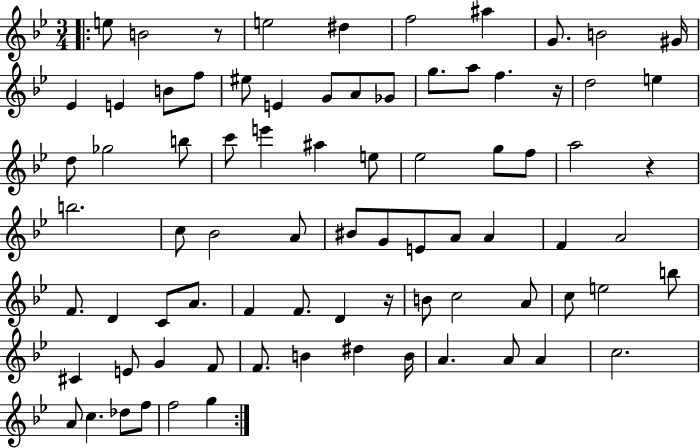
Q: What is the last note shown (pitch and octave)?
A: G5